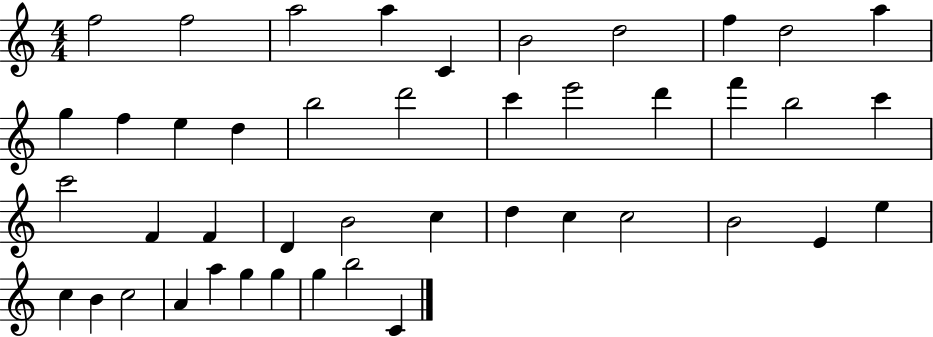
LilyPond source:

{
  \clef treble
  \numericTimeSignature
  \time 4/4
  \key c \major
  f''2 f''2 | a''2 a''4 c'4 | b'2 d''2 | f''4 d''2 a''4 | \break g''4 f''4 e''4 d''4 | b''2 d'''2 | c'''4 e'''2 d'''4 | f'''4 b''2 c'''4 | \break c'''2 f'4 f'4 | d'4 b'2 c''4 | d''4 c''4 c''2 | b'2 e'4 e''4 | \break c''4 b'4 c''2 | a'4 a''4 g''4 g''4 | g''4 b''2 c'4 | \bar "|."
}